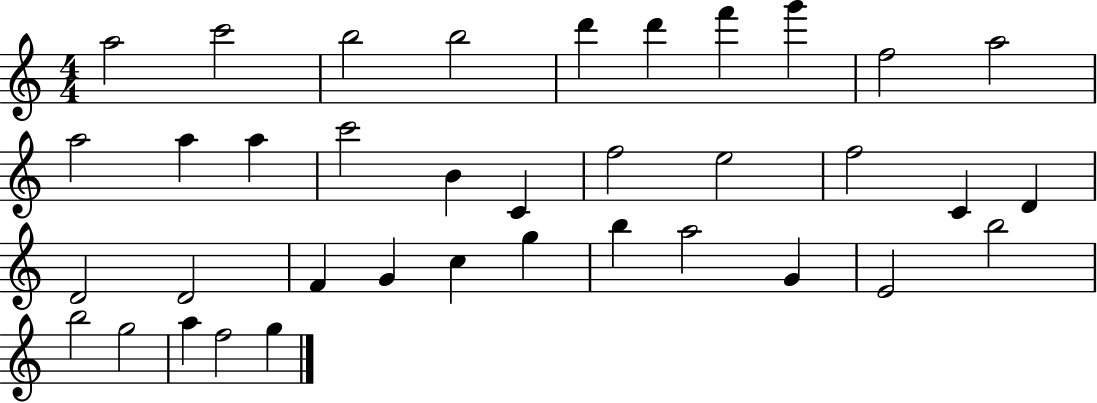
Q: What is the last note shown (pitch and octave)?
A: G5